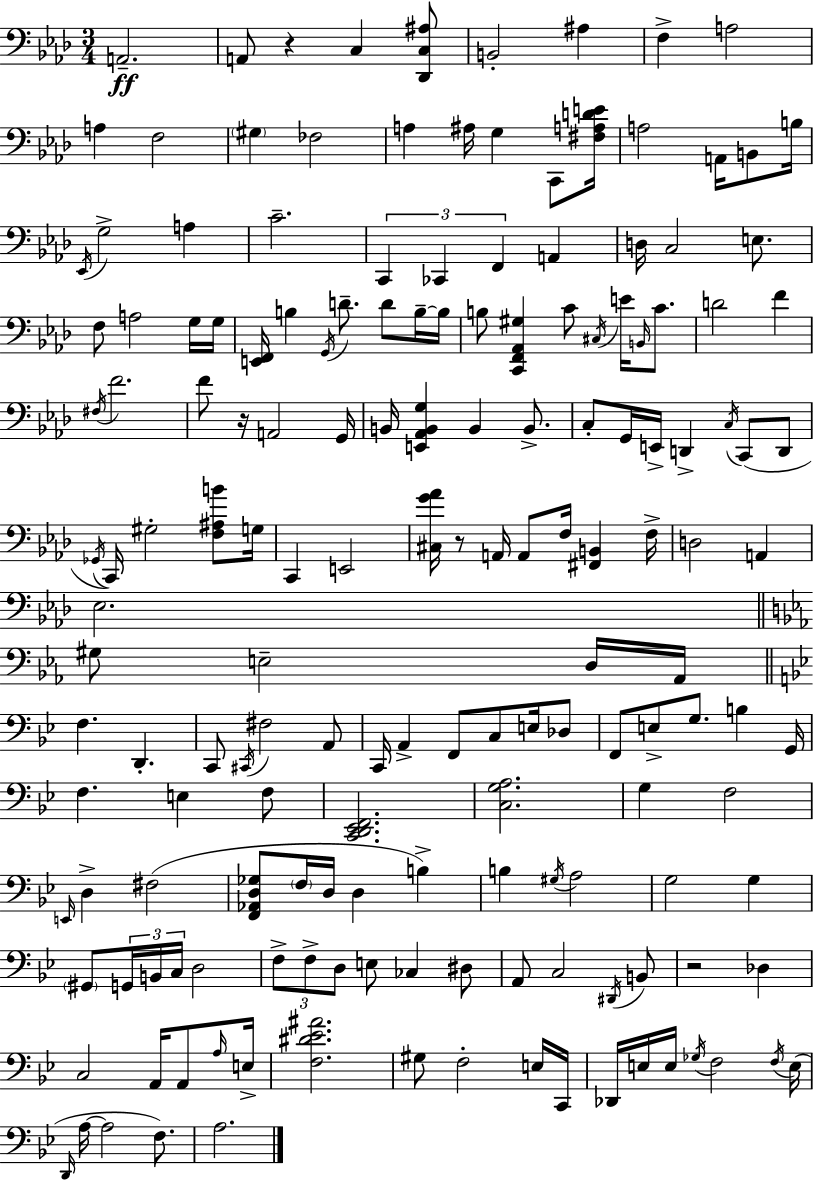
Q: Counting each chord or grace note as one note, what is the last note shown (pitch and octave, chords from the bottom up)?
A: A3